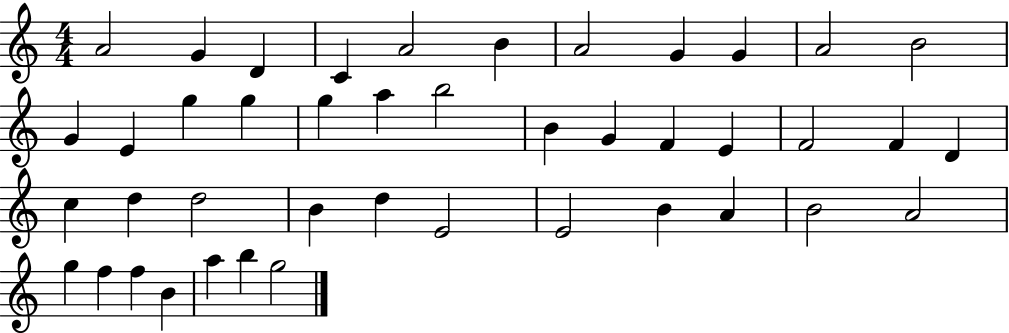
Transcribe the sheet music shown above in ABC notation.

X:1
T:
M:4/4
L:1/8
K:C
A4 G2 D2 | C2 A4 B2 | A4 G2 G2 | A4 B4 |
G2 E2 g2 g2 | g2 a2 b4 | B2 G2 F2 E2 | F4 F2 D2 |
c2 d2 d4 | B2 d2 E4 | E4 B2 A2 | B4 A4 |
g2 f2 f2 B2 | a2 b2 g4 |]